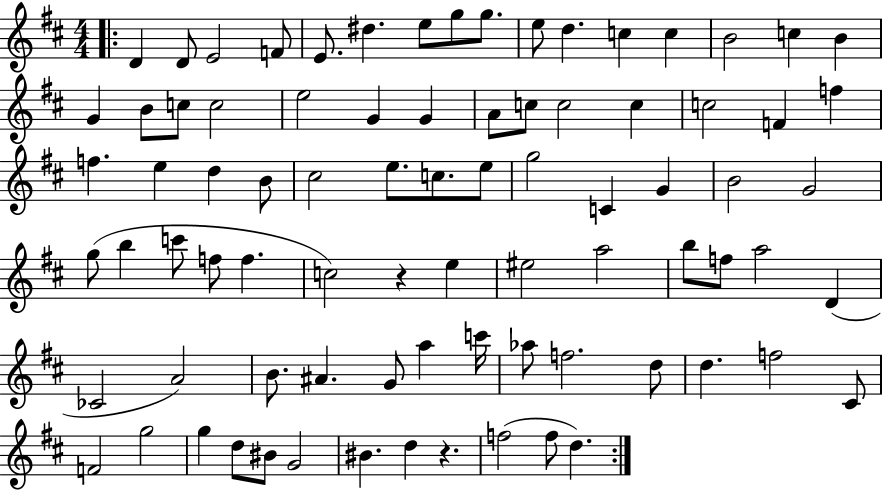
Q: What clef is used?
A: treble